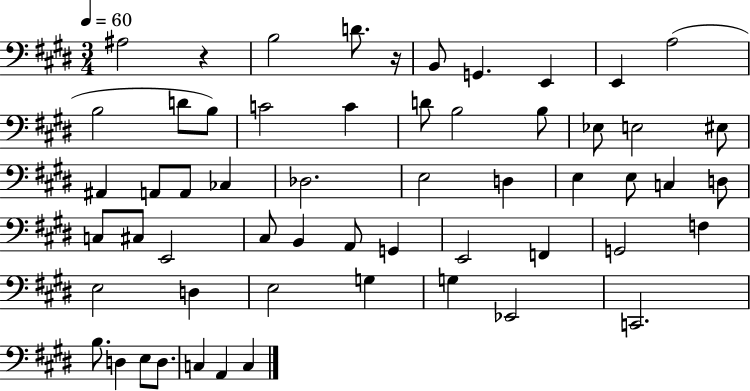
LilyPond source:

{
  \clef bass
  \numericTimeSignature
  \time 3/4
  \key e \major
  \tempo 4 = 60
  ais2 r4 | b2 d'8. r16 | b,8 g,4. e,4 | e,4 a2( | \break b2 d'8 b8) | c'2 c'4 | d'8 b2 b8 | ees8 e2 eis8 | \break ais,4 a,8 a,8 ces4 | des2. | e2 d4 | e4 e8 c4 d8 | \break c8 cis8 e,2 | cis8 b,4 a,8 g,4 | e,2 f,4 | g,2 f4 | \break e2 d4 | e2 g4 | g4 ees,2 | c,2. | \break b8. d4 e8 d8. | c4 a,4 c4 | \bar "|."
}